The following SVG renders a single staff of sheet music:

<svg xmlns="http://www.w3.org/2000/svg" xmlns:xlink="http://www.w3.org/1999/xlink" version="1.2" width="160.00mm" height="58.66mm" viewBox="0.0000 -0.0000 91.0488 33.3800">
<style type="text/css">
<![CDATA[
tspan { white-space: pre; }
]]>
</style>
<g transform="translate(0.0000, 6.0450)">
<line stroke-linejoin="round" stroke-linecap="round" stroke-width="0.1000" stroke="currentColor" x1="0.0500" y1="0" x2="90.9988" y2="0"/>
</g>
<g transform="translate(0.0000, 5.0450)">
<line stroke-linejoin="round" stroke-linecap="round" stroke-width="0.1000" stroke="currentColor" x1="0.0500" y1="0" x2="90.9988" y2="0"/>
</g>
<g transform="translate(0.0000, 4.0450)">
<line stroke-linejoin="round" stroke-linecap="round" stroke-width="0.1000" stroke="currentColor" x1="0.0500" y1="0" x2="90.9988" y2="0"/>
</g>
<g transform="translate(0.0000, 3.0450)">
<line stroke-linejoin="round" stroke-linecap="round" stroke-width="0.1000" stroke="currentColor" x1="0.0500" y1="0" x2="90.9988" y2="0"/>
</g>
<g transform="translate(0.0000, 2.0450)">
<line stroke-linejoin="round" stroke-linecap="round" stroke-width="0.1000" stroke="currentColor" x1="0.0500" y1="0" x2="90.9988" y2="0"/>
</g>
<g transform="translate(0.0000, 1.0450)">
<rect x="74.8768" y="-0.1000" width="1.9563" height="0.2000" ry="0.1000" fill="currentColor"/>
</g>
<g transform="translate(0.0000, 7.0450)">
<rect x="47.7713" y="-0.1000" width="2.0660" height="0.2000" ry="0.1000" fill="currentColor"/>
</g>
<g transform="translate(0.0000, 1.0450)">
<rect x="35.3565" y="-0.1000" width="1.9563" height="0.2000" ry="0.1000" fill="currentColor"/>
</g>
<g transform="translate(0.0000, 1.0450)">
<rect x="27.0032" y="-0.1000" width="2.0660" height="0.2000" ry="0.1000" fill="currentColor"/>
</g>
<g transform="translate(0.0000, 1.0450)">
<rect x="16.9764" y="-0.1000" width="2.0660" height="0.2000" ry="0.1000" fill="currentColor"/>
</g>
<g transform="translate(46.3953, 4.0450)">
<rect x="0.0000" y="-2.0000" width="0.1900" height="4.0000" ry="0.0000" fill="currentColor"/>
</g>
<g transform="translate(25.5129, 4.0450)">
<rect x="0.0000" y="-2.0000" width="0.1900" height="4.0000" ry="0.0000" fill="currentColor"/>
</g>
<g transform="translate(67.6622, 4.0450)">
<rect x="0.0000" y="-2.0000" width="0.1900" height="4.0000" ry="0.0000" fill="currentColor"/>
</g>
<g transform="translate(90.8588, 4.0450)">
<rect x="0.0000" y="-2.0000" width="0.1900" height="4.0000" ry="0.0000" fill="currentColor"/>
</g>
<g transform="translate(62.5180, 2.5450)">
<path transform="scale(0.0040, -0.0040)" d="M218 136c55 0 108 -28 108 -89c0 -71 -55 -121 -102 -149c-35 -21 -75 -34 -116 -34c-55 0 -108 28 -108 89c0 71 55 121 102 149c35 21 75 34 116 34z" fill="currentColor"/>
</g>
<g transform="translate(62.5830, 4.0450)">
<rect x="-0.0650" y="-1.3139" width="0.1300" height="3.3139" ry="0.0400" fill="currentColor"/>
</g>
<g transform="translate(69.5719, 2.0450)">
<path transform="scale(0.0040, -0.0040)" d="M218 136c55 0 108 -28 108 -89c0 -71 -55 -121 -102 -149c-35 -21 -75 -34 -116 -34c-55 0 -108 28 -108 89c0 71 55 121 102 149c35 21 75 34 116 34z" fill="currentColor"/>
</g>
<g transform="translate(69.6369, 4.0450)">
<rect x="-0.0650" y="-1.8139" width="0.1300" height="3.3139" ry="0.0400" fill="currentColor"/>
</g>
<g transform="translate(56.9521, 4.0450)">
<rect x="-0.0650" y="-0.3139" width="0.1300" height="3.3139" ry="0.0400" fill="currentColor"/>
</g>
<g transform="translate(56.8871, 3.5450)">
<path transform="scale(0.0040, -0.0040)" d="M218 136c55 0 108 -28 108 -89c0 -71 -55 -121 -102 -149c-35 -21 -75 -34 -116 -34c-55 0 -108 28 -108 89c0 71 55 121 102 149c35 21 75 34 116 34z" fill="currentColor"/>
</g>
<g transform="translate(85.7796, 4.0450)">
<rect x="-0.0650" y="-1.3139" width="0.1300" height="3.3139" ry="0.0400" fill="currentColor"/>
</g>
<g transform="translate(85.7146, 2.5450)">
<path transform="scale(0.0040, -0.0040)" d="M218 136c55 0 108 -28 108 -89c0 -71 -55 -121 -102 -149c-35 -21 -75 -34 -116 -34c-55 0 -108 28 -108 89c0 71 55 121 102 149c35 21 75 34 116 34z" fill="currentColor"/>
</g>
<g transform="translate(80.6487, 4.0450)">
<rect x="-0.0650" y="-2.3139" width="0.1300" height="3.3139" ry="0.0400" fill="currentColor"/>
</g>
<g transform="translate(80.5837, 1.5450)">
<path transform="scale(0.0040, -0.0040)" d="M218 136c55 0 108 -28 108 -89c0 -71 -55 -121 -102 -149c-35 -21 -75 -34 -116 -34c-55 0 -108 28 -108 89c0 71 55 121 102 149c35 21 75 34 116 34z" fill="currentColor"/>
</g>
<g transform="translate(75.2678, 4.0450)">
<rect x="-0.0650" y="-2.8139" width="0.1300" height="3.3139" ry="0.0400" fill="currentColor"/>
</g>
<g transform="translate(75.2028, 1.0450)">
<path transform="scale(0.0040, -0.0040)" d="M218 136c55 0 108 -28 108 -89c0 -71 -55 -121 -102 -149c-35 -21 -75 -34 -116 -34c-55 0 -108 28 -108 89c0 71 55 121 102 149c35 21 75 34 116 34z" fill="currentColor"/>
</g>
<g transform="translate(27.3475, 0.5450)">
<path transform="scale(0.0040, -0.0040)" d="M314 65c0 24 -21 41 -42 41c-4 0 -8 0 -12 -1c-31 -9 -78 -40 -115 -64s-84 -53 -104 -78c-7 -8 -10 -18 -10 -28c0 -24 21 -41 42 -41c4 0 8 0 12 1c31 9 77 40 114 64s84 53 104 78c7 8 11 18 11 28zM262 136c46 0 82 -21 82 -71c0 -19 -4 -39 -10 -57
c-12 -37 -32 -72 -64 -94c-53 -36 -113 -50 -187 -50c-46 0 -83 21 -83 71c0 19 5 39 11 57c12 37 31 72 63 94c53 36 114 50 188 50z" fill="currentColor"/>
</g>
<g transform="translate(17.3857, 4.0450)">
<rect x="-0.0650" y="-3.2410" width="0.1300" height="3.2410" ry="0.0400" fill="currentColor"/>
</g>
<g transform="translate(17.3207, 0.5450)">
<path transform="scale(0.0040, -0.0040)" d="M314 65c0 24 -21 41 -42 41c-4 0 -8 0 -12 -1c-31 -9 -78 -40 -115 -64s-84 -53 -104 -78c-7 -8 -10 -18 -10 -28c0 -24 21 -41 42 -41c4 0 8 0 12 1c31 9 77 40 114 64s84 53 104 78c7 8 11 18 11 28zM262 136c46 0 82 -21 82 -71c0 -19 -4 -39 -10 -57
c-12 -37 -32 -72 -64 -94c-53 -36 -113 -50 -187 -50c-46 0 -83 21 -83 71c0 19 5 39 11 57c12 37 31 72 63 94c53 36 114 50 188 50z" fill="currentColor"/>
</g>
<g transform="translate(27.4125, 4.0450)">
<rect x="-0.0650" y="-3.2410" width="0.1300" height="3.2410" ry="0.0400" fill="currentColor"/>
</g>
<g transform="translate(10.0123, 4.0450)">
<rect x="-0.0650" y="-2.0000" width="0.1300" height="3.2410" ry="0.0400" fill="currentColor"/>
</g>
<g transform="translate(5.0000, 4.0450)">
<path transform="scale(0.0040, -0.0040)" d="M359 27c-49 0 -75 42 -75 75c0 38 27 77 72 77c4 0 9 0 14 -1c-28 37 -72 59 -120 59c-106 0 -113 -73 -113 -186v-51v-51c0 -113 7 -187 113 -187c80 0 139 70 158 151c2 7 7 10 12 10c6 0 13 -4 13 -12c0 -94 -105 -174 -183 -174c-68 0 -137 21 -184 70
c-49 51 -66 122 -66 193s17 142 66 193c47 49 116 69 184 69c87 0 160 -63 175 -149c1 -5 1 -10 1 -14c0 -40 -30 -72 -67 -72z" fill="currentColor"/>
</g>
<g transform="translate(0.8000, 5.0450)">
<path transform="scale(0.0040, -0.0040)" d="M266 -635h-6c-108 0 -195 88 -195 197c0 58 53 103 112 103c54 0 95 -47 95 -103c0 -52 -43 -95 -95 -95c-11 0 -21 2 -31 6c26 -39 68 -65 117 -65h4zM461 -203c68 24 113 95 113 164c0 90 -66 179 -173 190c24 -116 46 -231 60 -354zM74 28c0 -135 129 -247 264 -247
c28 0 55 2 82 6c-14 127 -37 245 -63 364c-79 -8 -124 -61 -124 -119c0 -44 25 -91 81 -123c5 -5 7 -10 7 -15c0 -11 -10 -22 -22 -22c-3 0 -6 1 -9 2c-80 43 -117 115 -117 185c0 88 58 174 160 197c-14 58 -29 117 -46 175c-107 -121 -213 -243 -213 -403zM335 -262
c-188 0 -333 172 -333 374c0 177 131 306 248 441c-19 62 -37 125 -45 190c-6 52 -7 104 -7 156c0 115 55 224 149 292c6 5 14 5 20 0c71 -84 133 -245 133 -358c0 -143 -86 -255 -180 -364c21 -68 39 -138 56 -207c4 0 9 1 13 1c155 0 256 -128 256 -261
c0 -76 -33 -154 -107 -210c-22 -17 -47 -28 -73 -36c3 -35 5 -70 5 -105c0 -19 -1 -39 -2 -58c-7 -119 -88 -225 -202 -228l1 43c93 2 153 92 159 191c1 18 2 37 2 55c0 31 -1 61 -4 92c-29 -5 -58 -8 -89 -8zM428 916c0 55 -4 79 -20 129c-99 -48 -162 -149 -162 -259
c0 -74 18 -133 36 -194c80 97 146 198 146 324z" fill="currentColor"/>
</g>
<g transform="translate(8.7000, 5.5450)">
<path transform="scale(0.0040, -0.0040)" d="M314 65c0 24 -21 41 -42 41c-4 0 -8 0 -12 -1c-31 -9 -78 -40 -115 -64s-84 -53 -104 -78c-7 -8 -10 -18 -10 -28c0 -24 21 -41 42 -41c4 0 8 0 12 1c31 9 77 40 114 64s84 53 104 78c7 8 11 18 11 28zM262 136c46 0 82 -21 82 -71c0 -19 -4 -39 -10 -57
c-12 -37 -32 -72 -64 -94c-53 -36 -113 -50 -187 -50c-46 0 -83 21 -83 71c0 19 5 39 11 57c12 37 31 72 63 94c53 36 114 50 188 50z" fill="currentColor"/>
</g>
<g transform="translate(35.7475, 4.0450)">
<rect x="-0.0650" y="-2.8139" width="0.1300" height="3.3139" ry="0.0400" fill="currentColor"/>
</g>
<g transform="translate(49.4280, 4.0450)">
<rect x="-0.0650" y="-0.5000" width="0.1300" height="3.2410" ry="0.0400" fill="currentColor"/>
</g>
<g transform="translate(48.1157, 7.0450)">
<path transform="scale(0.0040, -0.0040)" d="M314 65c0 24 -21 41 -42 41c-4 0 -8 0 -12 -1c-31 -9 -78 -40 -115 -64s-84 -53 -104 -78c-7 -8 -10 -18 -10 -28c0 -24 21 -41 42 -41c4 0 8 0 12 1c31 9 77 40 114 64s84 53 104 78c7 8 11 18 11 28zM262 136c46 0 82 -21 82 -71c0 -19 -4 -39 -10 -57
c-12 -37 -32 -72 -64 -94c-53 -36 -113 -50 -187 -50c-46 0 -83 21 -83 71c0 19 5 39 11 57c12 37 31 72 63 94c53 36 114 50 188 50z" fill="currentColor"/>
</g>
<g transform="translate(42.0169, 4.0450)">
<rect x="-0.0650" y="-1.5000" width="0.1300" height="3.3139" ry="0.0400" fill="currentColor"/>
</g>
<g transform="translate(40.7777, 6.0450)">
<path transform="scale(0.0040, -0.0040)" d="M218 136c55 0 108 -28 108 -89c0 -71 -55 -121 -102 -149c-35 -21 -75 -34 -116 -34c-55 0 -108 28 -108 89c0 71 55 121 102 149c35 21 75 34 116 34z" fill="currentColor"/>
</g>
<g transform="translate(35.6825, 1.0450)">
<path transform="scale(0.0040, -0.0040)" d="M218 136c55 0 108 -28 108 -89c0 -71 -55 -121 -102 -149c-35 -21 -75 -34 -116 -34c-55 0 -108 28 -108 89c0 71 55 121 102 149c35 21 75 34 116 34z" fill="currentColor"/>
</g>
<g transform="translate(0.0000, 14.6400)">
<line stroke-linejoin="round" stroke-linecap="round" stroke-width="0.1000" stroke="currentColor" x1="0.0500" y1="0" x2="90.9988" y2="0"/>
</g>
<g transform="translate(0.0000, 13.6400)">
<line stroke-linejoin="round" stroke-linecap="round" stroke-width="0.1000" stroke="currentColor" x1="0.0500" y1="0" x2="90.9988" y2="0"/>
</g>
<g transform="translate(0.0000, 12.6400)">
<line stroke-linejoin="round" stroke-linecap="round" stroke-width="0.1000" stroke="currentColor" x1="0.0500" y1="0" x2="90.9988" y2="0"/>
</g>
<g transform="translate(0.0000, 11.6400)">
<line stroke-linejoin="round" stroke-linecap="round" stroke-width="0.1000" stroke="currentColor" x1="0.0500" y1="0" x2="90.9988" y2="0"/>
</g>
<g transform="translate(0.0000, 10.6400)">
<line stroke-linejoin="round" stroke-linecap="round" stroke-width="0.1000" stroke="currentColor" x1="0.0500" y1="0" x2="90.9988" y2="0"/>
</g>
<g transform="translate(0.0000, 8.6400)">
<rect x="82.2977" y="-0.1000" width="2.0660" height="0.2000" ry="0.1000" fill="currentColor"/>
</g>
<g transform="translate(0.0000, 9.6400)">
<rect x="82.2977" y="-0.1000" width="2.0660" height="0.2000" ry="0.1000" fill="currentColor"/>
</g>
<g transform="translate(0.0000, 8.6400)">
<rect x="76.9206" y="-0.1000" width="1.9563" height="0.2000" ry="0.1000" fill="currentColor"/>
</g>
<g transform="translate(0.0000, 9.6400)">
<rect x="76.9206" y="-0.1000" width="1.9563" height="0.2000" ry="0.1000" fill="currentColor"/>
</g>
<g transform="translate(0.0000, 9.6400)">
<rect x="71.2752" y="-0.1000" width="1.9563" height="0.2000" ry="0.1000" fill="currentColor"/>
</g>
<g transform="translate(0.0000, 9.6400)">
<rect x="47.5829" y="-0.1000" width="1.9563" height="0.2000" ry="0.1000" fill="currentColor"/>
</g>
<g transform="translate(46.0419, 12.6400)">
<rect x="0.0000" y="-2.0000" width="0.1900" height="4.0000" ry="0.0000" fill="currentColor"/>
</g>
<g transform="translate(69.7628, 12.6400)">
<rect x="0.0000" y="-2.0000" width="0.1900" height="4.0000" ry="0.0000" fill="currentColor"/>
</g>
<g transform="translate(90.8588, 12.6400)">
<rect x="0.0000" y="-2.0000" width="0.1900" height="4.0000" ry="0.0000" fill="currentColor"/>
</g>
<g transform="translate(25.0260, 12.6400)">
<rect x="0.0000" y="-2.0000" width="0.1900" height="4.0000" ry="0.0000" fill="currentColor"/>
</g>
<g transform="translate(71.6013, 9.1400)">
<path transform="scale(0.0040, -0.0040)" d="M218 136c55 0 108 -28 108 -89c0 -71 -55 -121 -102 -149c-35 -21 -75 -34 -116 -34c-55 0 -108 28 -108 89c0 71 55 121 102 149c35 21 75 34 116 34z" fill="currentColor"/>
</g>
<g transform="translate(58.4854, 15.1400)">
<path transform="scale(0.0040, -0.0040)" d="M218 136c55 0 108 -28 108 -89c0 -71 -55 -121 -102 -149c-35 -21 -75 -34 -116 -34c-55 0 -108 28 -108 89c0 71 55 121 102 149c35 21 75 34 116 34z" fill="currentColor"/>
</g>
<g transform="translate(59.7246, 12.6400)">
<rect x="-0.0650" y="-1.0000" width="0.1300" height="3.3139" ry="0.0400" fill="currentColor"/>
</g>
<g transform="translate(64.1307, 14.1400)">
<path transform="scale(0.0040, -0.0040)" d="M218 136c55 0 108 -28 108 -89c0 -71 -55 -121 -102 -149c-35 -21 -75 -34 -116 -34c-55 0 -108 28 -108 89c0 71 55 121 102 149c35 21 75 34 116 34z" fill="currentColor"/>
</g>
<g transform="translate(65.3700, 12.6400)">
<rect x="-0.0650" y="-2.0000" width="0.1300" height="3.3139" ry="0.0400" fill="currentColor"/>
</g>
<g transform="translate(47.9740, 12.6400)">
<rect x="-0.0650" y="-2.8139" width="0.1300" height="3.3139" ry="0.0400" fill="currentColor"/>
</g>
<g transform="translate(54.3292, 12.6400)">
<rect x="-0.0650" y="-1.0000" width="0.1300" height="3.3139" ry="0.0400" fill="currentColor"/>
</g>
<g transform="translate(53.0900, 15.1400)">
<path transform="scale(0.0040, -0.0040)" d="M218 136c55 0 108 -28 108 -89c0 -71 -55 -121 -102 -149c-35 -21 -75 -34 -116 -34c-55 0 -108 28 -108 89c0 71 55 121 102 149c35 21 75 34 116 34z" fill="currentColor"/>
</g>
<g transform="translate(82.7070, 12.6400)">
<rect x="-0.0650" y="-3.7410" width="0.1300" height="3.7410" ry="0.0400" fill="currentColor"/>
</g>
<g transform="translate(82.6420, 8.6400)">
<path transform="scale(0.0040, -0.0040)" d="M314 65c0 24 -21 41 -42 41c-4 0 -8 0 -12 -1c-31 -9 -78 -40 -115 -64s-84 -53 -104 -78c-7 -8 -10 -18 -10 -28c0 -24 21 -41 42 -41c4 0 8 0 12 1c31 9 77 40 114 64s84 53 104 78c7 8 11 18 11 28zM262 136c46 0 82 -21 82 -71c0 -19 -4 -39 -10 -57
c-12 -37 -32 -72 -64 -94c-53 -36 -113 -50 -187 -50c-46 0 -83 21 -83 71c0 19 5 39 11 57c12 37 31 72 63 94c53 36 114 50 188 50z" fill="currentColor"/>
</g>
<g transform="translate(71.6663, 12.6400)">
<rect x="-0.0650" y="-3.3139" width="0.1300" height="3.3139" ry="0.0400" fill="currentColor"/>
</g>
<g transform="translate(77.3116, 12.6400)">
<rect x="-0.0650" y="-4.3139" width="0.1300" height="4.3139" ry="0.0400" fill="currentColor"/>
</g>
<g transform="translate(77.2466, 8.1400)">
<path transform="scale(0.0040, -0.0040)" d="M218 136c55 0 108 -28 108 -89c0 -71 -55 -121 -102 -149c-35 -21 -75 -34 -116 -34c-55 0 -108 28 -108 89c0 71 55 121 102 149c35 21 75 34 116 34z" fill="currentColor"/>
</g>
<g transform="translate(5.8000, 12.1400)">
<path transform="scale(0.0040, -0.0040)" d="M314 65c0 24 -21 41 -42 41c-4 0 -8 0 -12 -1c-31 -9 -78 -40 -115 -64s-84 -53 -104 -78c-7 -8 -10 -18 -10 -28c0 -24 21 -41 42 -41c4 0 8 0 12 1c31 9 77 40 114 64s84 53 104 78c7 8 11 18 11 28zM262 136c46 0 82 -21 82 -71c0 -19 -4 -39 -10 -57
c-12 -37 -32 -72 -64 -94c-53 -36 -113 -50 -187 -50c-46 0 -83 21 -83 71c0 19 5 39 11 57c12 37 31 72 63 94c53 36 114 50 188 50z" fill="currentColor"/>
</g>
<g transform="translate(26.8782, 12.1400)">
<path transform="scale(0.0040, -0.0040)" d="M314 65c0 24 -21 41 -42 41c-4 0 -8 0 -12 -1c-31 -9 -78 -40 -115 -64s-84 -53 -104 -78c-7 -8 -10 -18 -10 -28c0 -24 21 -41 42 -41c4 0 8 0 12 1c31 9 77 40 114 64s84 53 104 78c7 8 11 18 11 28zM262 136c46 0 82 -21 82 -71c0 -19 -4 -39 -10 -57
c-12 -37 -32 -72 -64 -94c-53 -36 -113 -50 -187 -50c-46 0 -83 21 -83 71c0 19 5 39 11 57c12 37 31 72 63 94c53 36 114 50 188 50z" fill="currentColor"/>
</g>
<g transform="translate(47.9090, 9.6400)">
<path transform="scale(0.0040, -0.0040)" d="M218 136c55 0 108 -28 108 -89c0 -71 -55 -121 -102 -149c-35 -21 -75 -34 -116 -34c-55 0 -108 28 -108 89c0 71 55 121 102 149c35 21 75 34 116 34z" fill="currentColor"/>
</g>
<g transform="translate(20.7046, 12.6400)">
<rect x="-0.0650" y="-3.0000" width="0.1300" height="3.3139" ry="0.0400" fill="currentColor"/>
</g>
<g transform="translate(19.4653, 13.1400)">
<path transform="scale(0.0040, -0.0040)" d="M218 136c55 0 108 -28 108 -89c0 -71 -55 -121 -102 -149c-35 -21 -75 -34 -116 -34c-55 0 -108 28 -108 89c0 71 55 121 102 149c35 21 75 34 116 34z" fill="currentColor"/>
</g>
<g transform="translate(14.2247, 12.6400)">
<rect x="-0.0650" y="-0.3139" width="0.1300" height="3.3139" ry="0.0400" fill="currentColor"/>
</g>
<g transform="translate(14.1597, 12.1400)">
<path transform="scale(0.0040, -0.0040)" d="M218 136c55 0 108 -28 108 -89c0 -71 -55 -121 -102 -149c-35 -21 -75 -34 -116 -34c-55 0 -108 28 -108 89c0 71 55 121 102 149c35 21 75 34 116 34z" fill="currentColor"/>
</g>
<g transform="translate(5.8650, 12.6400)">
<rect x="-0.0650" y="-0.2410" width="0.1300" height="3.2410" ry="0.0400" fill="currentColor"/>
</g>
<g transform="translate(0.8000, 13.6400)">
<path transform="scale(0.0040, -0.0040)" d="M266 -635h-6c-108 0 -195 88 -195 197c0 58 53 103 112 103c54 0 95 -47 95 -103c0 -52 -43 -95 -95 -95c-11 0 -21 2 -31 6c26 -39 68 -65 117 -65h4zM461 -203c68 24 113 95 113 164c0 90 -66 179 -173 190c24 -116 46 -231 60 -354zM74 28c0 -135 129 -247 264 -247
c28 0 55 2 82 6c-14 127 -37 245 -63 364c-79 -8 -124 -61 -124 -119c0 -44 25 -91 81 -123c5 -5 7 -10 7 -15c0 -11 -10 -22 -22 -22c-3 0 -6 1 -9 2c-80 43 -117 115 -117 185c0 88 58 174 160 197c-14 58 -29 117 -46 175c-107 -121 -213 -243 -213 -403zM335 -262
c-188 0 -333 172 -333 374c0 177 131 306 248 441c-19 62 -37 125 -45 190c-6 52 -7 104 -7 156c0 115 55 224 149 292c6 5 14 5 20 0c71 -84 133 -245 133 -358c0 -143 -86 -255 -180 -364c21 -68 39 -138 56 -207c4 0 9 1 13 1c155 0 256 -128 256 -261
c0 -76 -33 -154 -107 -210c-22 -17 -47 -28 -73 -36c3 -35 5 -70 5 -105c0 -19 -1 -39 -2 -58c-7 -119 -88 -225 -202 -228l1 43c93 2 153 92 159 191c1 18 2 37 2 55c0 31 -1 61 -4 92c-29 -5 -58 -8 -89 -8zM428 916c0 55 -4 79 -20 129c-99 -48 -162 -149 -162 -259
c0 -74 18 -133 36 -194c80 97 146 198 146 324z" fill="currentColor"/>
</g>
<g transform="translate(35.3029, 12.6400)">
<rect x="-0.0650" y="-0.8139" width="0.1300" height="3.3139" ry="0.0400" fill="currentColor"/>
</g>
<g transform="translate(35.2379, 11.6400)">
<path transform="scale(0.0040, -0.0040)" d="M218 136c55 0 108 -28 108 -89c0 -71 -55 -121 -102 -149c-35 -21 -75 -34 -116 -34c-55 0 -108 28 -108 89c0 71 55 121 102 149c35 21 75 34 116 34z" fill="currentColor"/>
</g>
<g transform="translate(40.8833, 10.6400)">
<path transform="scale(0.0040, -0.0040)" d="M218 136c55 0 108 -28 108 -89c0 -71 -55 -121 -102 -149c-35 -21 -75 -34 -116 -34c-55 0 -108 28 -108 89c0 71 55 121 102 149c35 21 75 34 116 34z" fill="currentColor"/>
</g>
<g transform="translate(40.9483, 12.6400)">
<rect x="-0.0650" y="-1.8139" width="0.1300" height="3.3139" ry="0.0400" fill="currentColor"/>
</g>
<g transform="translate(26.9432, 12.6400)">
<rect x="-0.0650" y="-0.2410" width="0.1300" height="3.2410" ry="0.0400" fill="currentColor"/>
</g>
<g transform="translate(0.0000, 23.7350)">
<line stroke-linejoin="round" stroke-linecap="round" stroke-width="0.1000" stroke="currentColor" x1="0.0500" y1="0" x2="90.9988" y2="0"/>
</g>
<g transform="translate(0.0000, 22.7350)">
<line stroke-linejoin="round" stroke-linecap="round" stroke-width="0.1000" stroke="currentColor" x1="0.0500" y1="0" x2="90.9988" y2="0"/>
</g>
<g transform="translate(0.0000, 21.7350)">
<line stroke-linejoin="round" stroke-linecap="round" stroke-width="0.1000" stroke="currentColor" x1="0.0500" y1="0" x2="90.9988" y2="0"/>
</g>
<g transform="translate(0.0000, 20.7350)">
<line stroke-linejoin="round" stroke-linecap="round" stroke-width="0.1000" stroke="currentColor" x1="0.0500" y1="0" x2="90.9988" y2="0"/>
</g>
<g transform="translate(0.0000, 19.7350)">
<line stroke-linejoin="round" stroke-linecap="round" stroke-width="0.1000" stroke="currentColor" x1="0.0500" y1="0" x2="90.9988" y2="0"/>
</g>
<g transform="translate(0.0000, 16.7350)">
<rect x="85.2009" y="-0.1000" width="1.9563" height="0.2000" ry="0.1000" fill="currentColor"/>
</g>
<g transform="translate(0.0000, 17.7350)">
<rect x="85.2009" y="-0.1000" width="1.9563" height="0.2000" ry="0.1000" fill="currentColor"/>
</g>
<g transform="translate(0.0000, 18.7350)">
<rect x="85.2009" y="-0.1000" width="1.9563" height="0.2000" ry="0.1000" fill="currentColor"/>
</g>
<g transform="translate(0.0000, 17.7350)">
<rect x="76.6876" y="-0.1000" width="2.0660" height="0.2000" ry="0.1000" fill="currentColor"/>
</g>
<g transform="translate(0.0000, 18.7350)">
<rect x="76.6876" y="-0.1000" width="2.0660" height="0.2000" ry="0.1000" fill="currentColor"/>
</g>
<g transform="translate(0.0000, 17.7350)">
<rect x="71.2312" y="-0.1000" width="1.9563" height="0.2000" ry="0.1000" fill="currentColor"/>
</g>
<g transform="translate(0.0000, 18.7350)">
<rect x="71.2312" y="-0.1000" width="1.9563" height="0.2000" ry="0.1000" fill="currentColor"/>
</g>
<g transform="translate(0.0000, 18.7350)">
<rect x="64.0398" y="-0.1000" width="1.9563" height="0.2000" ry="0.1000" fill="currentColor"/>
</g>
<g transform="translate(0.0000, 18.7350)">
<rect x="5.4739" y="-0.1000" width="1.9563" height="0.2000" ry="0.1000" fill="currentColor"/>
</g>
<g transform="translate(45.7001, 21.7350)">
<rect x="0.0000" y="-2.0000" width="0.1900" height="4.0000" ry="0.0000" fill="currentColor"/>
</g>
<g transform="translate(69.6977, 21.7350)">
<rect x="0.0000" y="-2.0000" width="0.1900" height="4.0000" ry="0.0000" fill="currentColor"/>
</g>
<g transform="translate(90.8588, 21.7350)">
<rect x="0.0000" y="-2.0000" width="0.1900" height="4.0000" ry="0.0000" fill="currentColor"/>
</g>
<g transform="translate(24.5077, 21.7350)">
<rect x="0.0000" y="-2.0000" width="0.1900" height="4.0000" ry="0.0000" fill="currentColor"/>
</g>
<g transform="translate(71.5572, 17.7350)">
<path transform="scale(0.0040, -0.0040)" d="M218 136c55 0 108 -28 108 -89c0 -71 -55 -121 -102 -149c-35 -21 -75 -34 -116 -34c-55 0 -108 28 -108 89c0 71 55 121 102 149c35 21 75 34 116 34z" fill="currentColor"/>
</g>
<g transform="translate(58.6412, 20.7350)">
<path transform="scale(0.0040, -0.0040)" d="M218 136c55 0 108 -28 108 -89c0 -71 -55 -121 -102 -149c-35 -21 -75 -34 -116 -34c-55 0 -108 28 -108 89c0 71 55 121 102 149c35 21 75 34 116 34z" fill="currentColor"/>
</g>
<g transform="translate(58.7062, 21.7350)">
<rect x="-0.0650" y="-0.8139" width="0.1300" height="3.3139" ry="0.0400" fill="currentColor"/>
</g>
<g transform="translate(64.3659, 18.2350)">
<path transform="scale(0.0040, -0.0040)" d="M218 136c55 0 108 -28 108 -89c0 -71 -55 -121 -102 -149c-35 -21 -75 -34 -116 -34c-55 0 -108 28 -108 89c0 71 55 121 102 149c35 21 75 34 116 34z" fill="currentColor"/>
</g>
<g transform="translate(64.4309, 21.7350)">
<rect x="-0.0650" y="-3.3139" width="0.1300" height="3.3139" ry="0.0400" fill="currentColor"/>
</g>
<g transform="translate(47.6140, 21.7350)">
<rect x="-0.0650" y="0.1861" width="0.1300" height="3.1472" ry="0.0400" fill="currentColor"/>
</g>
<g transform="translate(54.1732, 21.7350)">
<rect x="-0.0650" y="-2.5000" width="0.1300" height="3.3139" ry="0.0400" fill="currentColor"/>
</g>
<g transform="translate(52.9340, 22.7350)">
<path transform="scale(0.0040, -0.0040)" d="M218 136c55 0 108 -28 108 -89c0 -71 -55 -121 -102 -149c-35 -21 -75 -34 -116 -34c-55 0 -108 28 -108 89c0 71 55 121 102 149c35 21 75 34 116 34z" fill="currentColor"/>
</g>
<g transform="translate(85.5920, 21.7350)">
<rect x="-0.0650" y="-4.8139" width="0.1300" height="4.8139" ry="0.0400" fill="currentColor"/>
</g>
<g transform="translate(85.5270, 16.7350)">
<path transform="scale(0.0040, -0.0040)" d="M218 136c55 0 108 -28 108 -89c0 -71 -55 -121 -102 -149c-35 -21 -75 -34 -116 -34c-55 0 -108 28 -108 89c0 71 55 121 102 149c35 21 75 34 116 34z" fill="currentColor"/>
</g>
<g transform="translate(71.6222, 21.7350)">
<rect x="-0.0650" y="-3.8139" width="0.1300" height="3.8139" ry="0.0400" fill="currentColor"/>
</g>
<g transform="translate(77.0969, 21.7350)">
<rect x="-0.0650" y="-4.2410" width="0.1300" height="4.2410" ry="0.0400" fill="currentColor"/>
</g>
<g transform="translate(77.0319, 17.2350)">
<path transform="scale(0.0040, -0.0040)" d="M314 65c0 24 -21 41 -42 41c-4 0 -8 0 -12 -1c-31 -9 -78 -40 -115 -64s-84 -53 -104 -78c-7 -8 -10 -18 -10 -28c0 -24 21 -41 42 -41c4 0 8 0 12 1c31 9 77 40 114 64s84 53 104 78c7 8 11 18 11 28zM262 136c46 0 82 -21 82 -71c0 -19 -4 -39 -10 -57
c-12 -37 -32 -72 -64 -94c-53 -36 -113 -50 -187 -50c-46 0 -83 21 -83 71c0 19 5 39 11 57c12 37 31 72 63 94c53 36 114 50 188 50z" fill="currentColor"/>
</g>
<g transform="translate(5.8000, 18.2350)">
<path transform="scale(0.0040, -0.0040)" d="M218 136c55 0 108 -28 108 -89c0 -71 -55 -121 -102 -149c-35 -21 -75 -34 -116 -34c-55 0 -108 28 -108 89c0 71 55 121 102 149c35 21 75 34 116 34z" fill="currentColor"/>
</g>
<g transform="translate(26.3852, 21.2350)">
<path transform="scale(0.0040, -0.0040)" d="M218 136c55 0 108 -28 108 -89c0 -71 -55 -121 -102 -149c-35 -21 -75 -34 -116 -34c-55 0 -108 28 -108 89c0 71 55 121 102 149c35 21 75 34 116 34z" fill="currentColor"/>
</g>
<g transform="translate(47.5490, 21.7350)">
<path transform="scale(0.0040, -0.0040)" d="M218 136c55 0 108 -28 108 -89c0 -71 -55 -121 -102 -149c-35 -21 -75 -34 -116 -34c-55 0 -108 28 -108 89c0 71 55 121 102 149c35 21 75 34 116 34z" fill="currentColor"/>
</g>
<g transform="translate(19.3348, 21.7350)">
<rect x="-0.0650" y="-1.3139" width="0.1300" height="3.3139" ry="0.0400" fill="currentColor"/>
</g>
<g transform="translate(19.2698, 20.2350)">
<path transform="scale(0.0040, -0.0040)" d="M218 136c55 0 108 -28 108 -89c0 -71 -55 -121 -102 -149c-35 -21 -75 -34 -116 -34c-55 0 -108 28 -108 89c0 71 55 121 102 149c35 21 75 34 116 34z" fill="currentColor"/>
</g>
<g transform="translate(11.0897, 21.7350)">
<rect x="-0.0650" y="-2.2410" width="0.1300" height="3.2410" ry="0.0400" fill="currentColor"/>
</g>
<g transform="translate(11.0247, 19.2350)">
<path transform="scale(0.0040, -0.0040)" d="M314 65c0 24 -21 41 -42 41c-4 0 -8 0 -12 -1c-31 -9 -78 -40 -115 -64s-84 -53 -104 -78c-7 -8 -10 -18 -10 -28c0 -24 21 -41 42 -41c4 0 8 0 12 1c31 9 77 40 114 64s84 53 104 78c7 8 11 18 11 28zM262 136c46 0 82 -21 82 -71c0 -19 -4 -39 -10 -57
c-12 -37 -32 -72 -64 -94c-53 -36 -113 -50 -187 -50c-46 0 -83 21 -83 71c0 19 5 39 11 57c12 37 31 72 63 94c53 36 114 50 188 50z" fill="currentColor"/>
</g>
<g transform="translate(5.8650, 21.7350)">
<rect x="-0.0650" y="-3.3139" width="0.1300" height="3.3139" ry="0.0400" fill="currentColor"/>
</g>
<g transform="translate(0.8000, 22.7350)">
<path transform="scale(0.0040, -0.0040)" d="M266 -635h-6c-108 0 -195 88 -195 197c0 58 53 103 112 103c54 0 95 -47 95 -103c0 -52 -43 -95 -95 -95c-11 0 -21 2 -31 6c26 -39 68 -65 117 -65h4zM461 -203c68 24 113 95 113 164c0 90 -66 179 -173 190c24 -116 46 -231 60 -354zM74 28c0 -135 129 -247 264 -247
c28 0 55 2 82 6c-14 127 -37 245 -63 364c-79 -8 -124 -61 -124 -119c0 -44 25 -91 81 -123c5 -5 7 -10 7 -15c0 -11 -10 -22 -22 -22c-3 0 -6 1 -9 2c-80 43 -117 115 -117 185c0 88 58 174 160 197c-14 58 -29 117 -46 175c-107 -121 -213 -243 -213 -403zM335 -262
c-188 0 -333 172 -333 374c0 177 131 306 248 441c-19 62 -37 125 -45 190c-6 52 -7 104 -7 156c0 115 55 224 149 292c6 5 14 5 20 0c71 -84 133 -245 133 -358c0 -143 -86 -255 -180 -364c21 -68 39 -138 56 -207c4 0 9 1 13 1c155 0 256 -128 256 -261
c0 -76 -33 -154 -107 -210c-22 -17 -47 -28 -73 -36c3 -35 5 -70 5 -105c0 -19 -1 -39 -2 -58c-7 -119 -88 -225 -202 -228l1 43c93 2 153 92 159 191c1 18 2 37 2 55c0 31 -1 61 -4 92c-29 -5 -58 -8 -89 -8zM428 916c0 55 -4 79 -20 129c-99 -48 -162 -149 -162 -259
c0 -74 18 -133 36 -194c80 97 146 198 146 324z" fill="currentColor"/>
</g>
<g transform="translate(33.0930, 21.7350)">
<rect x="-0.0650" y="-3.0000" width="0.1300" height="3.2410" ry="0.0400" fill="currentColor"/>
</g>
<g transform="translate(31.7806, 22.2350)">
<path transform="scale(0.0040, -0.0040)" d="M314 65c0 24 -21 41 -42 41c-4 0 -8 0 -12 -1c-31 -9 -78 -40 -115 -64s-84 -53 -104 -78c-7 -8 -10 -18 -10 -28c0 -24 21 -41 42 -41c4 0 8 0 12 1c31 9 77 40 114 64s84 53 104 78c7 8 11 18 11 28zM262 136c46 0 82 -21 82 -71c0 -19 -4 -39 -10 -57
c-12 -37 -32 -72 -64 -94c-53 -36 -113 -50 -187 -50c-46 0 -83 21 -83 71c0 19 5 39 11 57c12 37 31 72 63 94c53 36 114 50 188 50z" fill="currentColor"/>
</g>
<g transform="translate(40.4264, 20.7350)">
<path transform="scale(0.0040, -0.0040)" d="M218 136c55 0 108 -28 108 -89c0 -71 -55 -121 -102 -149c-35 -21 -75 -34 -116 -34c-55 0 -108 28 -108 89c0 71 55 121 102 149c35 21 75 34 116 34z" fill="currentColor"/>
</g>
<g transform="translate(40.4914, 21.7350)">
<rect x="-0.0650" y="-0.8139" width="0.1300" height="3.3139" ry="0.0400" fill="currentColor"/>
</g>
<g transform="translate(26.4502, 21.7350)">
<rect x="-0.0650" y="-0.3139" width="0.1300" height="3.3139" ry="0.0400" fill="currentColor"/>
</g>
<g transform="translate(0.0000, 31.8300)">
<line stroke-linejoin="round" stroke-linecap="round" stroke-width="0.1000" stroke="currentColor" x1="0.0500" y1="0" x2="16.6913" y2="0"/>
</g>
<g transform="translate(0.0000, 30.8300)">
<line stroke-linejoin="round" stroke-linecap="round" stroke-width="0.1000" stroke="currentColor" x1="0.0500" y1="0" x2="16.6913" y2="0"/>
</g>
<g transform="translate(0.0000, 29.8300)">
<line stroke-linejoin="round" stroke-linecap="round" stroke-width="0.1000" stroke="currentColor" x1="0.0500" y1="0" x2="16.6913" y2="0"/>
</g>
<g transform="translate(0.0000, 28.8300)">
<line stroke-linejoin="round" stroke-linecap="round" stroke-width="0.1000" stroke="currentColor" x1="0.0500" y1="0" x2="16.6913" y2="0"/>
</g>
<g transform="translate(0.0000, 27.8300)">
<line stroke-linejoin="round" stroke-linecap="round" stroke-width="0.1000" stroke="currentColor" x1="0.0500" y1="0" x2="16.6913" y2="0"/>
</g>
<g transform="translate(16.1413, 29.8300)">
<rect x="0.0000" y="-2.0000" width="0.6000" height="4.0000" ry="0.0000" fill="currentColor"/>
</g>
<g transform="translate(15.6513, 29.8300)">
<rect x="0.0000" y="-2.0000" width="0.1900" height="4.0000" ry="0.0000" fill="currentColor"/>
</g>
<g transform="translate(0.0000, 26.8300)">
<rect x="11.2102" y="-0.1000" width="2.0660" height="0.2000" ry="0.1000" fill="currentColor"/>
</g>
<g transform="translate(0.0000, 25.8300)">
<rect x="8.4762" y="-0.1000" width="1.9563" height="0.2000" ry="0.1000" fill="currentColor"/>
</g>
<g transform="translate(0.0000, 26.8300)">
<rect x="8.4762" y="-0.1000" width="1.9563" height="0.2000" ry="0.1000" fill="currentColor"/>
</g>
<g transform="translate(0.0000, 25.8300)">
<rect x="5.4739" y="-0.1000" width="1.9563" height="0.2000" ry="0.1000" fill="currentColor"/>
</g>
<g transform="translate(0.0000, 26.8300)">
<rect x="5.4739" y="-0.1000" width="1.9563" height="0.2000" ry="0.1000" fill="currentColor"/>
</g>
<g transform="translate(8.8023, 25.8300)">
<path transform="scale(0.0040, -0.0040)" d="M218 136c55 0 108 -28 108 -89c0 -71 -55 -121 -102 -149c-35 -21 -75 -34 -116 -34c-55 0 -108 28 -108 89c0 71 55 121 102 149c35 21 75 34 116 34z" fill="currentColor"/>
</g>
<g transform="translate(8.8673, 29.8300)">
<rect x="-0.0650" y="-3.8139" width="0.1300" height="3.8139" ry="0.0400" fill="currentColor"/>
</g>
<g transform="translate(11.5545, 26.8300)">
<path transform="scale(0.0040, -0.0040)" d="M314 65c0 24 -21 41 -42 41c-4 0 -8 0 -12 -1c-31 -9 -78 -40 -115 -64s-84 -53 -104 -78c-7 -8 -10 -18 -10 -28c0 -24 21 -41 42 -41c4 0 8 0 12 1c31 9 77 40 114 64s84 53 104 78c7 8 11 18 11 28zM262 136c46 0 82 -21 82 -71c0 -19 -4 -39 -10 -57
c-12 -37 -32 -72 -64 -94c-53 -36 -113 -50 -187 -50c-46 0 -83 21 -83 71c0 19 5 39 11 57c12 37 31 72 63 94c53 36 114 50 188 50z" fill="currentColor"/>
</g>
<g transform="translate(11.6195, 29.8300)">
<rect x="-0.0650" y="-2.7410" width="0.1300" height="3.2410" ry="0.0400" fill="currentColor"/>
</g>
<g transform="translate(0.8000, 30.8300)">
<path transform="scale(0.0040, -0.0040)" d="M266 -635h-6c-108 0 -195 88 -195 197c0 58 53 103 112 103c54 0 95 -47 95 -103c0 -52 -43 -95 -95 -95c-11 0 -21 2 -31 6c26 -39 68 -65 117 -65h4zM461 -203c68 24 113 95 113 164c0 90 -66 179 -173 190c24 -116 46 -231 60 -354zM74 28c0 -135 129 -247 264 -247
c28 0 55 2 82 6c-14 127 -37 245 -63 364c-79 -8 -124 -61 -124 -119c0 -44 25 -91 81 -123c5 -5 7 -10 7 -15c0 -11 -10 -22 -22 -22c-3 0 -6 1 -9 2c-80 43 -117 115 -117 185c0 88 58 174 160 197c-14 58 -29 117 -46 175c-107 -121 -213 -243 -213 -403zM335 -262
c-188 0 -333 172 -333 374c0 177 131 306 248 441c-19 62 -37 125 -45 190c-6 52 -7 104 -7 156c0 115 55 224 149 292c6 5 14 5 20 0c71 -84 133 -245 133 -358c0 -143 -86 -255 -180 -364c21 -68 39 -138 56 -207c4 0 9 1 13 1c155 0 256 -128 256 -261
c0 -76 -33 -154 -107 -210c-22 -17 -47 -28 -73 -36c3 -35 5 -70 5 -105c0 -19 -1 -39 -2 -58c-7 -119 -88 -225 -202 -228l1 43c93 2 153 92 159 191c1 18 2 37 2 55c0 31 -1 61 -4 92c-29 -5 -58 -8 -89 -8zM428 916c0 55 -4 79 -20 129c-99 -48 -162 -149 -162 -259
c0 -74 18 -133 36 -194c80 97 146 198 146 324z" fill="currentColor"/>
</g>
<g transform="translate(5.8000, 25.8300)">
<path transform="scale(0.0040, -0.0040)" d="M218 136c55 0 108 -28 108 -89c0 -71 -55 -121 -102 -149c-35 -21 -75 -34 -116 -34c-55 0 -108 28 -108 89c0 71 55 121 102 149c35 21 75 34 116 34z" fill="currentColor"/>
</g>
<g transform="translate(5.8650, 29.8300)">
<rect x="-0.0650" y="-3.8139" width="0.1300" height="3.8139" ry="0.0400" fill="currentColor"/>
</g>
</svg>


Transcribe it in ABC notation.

X:1
T:
M:C
L:1/8
K:C
F4 b4 | b4 a2 E2 | C4 c2 e2 | f2 a2 g2 e2 |
c4 c2 A2 | c4 d2 f2 | a2 D2 D2 F2 | b2 d'2 c'4 |
b2 g4 e2 | c2 A4 d2 | B2 G2 d2 b2 | c'2 d'4 e'2 |
c'2 c'2 a4 |]